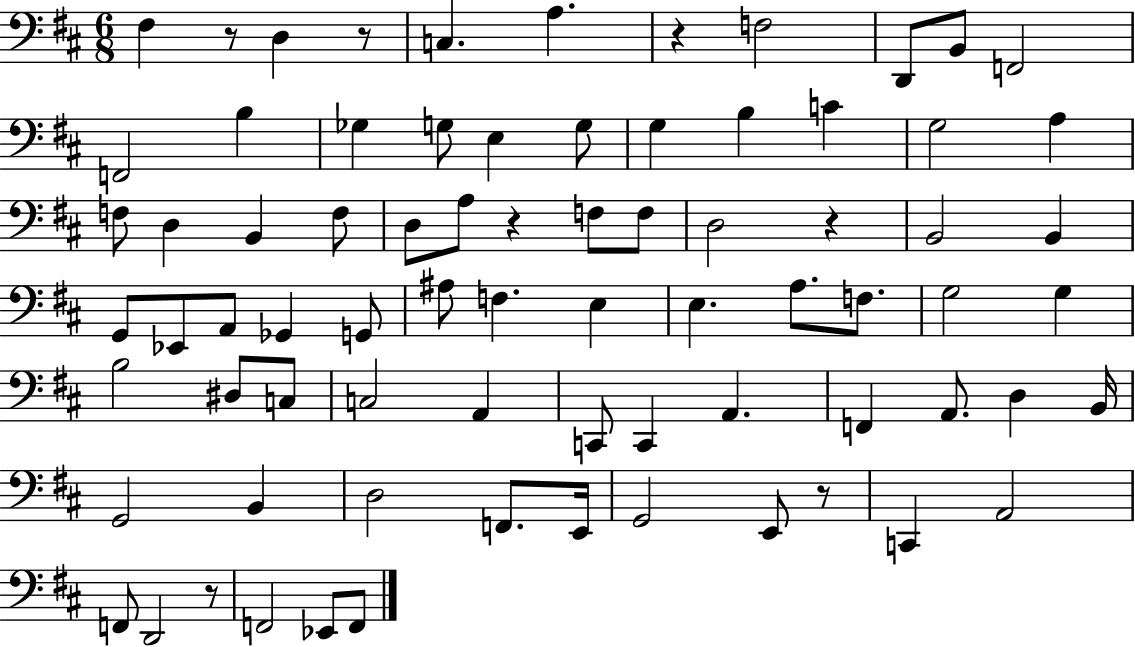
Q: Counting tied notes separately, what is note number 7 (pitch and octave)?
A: B2